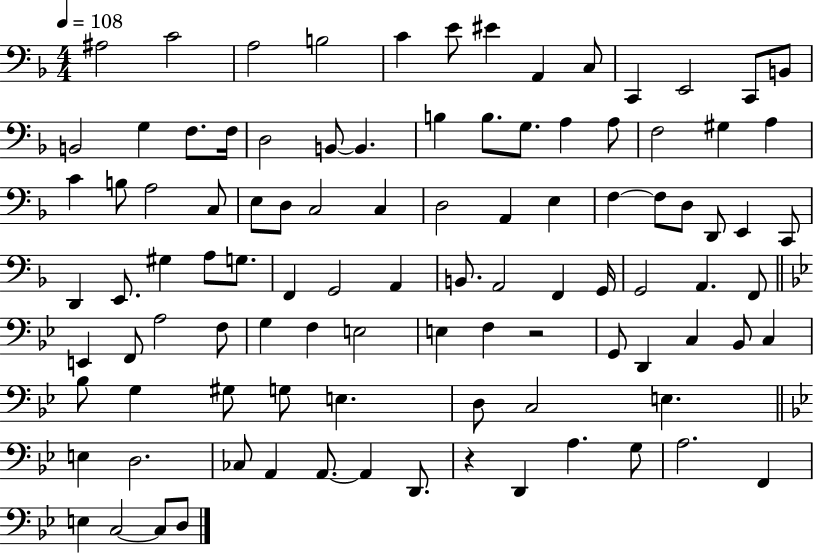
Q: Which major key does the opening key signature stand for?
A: F major